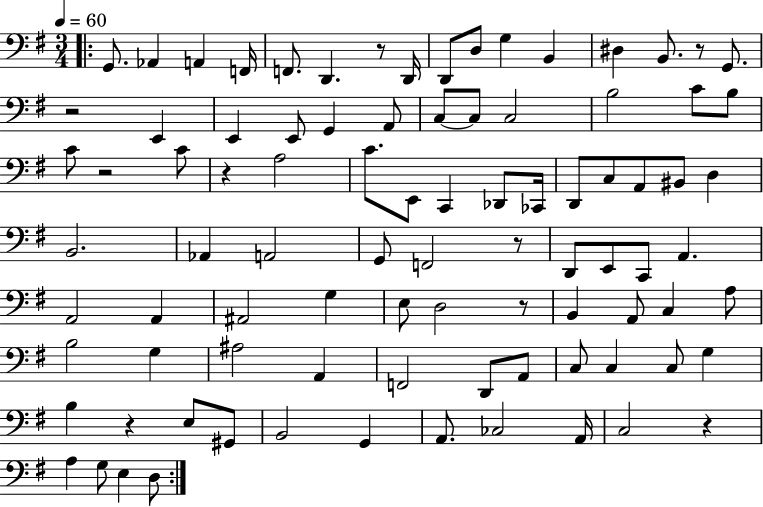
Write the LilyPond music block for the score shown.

{
  \clef bass
  \numericTimeSignature
  \time 3/4
  \key g \major
  \tempo 4 = 60
  \repeat volta 2 { \bar ".|:" g,8. aes,4 a,4 f,16 | f,8. d,4. r8 d,16 | d,8 d8 g4 b,4 | dis4 b,8. r8 g,8. | \break r2 e,4 | e,4 e,8 g,4 a,8 | c8~ c8 c2 | b2 c'8 b8 | \break c'8 r2 c'8 | r4 a2 | c'8. e,8 c,4 des,8 ces,16 | d,8 c8 a,8 bis,8 d4 | \break b,2. | aes,4 a,2 | g,8 f,2 r8 | d,8 e,8 c,8 a,4. | \break a,2 a,4 | ais,2 g4 | e8 d2 r8 | b,4 a,8 c4 a8 | \break b2 g4 | ais2 a,4 | f,2 d,8 a,8 | c8 c4 c8 g4 | \break b4 r4 e8 gis,8 | b,2 g,4 | a,8. ces2 a,16 | c2 r4 | \break a4 g8 e4 d8 | }
}